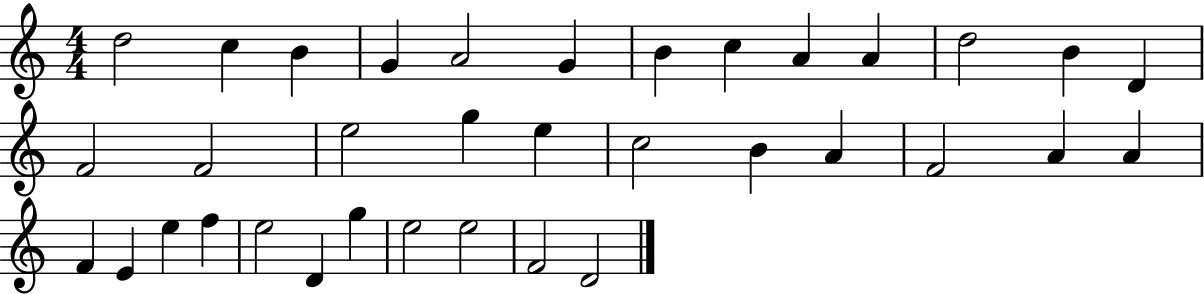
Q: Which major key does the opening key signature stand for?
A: C major